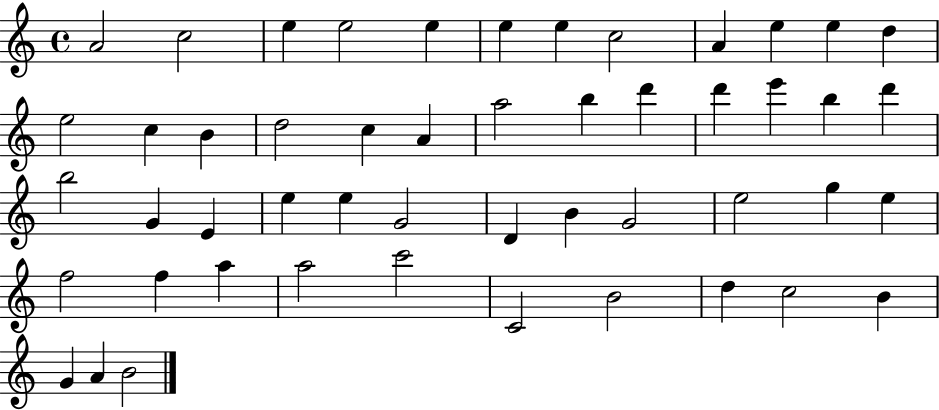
A4/h C5/h E5/q E5/h E5/q E5/q E5/q C5/h A4/q E5/q E5/q D5/q E5/h C5/q B4/q D5/h C5/q A4/q A5/h B5/q D6/q D6/q E6/q B5/q D6/q B5/h G4/q E4/q E5/q E5/q G4/h D4/q B4/q G4/h E5/h G5/q E5/q F5/h F5/q A5/q A5/h C6/h C4/h B4/h D5/q C5/h B4/q G4/q A4/q B4/h